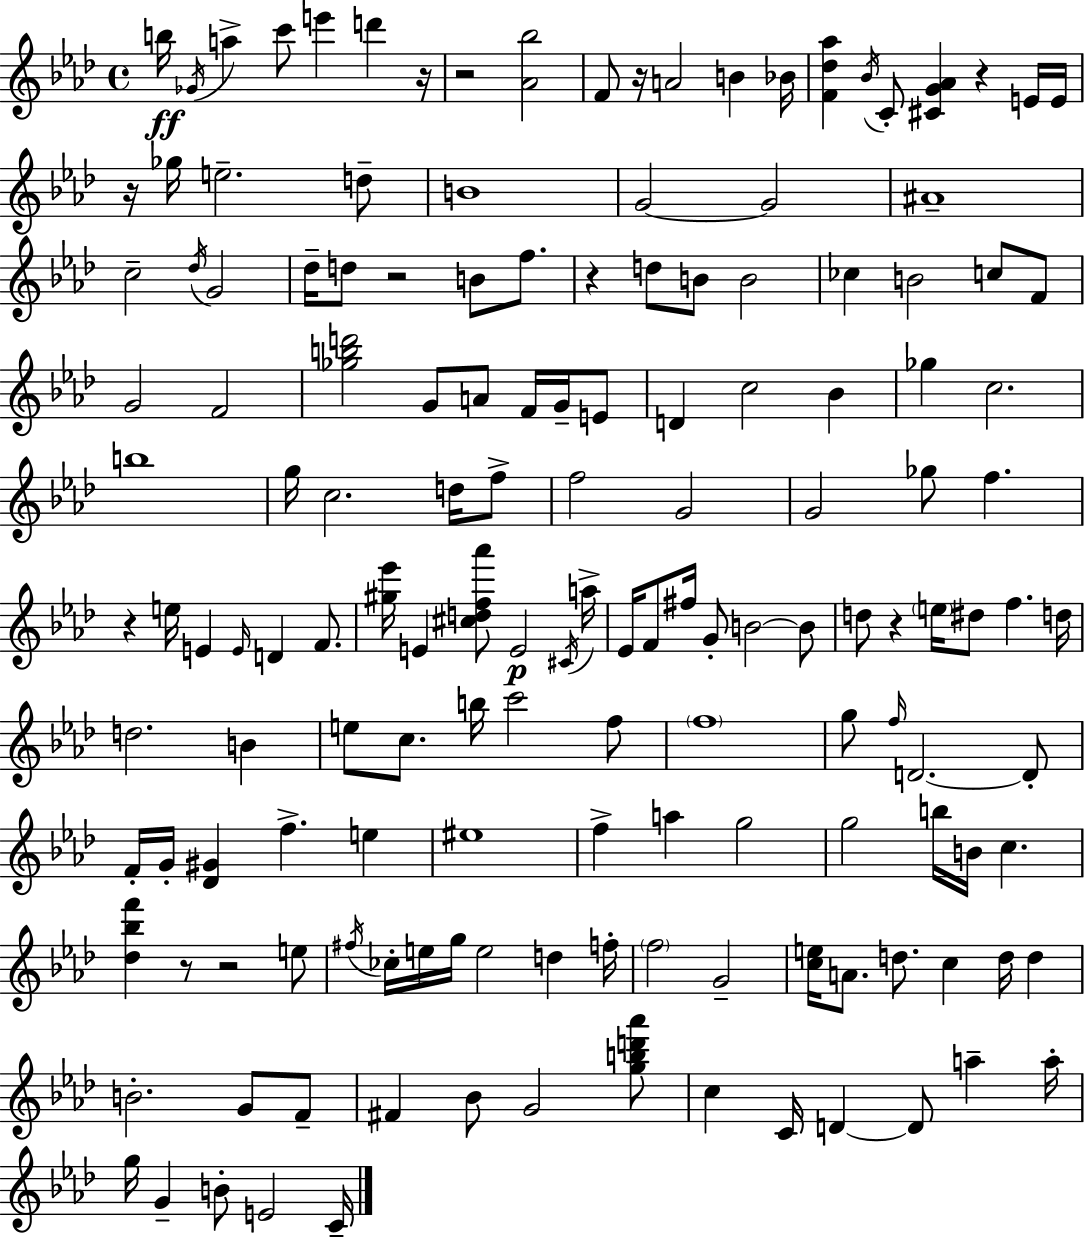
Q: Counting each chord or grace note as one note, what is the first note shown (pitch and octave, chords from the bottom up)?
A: B5